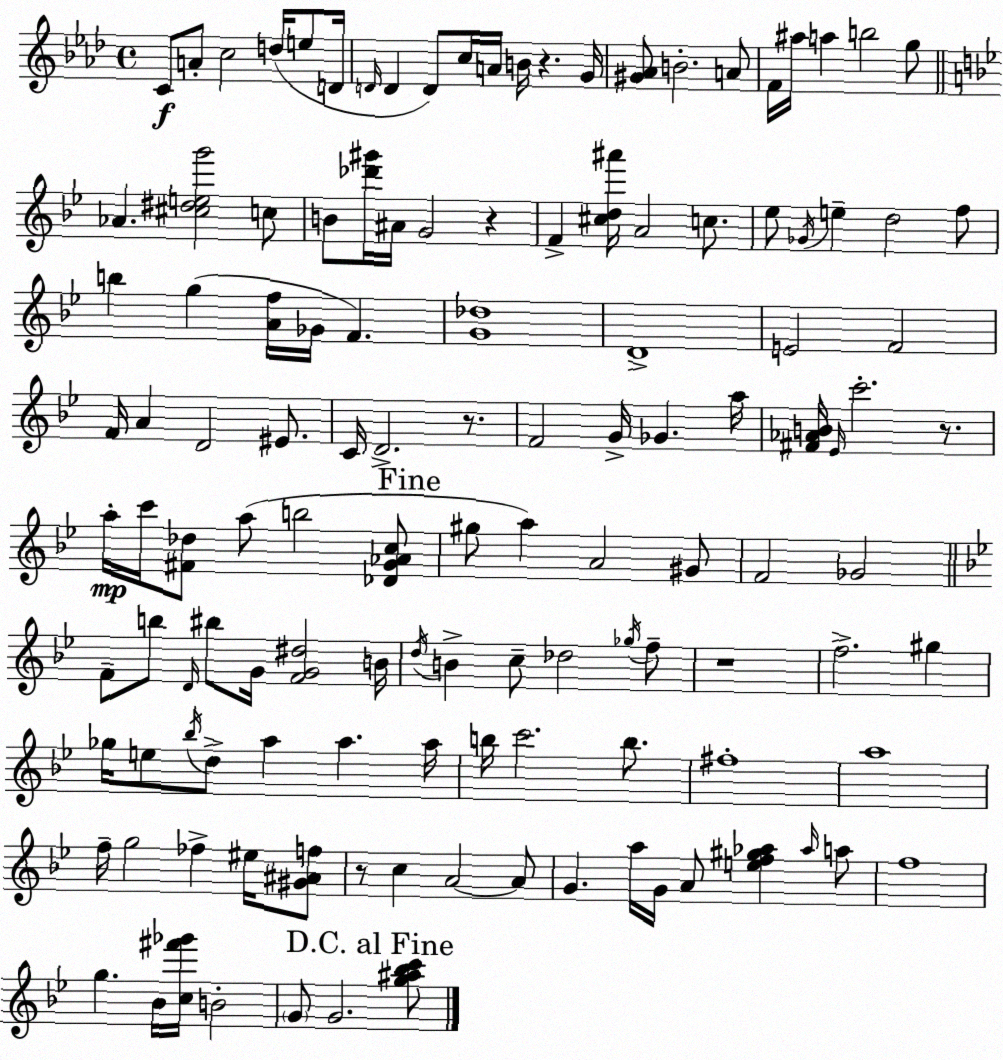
X:1
T:
M:C
L:1/8
K:Fm
!f!C .=A c4 (=d/2 =e =D/2 | {=D/2} =D2 =D) c/2 =A/2 =B/2 z3 G/2 | [^GA] .=B6 =A | F/2 ^a/2 =a2 =b4 g ||
K:Gm
_A3 [^c^d=eg']4 =c | =B [_d'^g']/2 ^A/2 =G4 z2 | !accent!F2 [^cd^a']/2 =A4 =c3/2 | e {/_G/2} !tenuto!=e2 d4 f |
=b2 (g2 [Af]/2 _G/2 F3) | [G_d]8 | !accent!D8 | =E4 F4 |
F/2 A2 D4 ^E3/2 | C/2 !accent!D6 z3/2 | F4 !accent!G/2 _G3 a/2 | [^F_A=B]/2 {E/2} .c'6 z3/2 |
!mp!.a/2 c'/2 [^F_d] (a =b4 [_DG_Ac] "^Fine"| ^g a2) A4 ^G | F4 _G4 ||
K:Gm
!tenuto!F =b {D/2} ^b G/2 [FG^d]4 =B/2 | {/d/2} !accent!=B2 !tenuto!c _d4 {/_g/2} !tenuto!f | z8 | !accent!f6 ^g2 |
_g/2 =e {/b/2} !accent!d a2 a3 a/2 | =b/2 c'6 =b3/2 | .^f8 | a8 |
!tenuto!f/2 g4 !accent!_f2 ^e/2 [^G^A=f] | z c2 A4- A | G3 a/2 G/2 A [=ef^g_a]2 {_a/2} =a | f8 |
g3 B/2 [c^f'_g']/2 .=B4 | G G6 [g^abc'] "^D.C. al Fine"|]